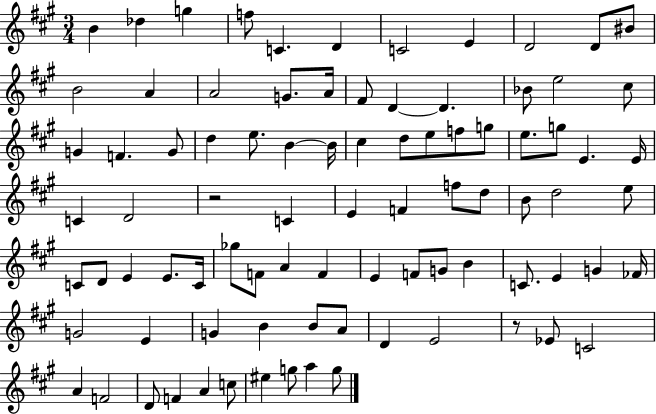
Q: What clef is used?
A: treble